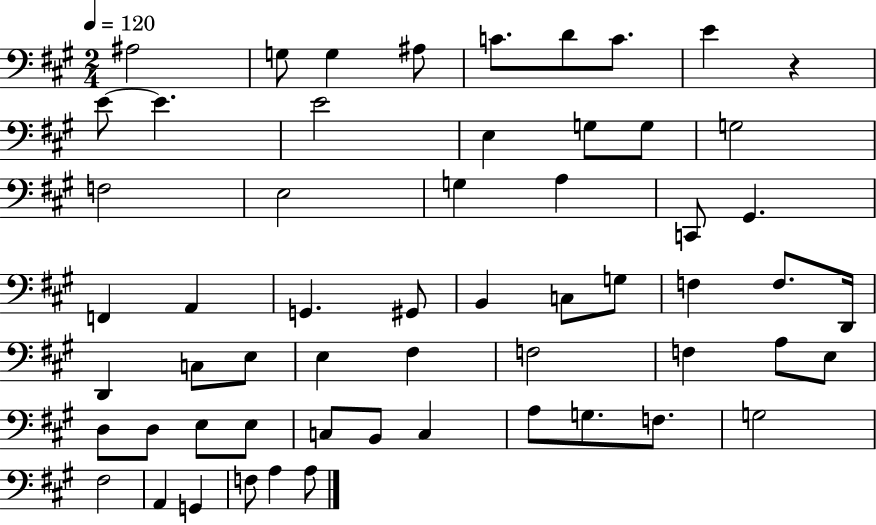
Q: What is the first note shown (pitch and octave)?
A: A#3